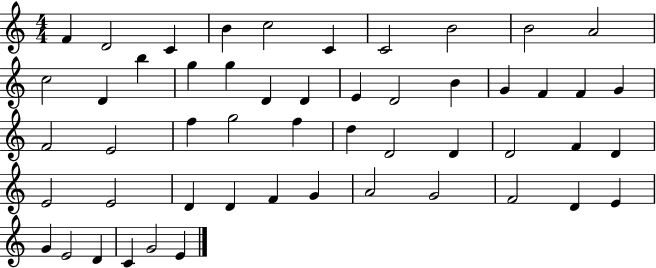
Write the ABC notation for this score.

X:1
T:
M:4/4
L:1/8
K:C
F2 D4 C2 | B2 c4 C2 | C4 B4 | B4 A4 |
c4 D2 b2 | g2 g2 D2 D2 | E2 D4 B2 | G2 F2 F2 G2 |
F4 E4 | f2 g4 f2 | d2 D4 D2 | D4 F2 D2 |
E4 E4 | D2 D2 F2 G2 | A4 G4 | F4 D2 E2 |
G2 E4 D2 | C2 G4 E2 |]